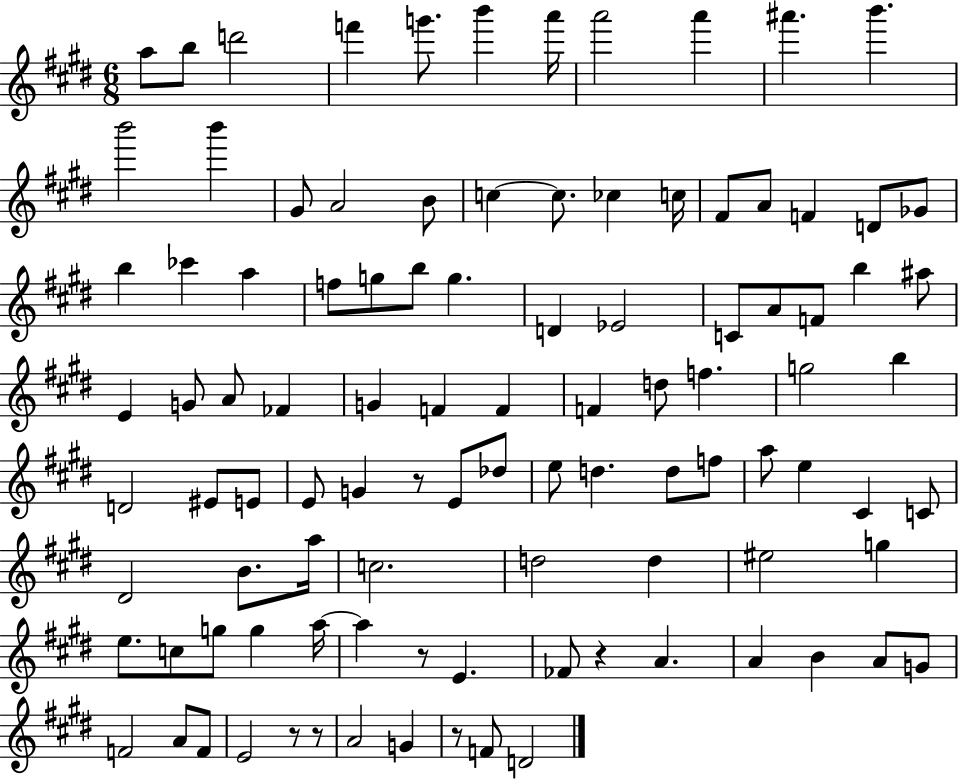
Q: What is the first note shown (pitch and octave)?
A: A5